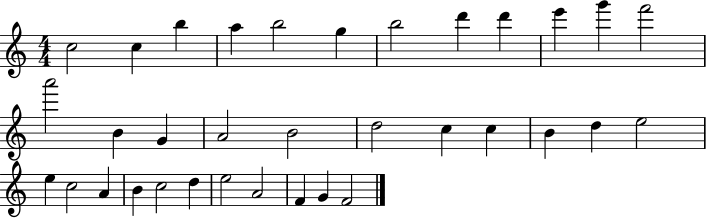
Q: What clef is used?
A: treble